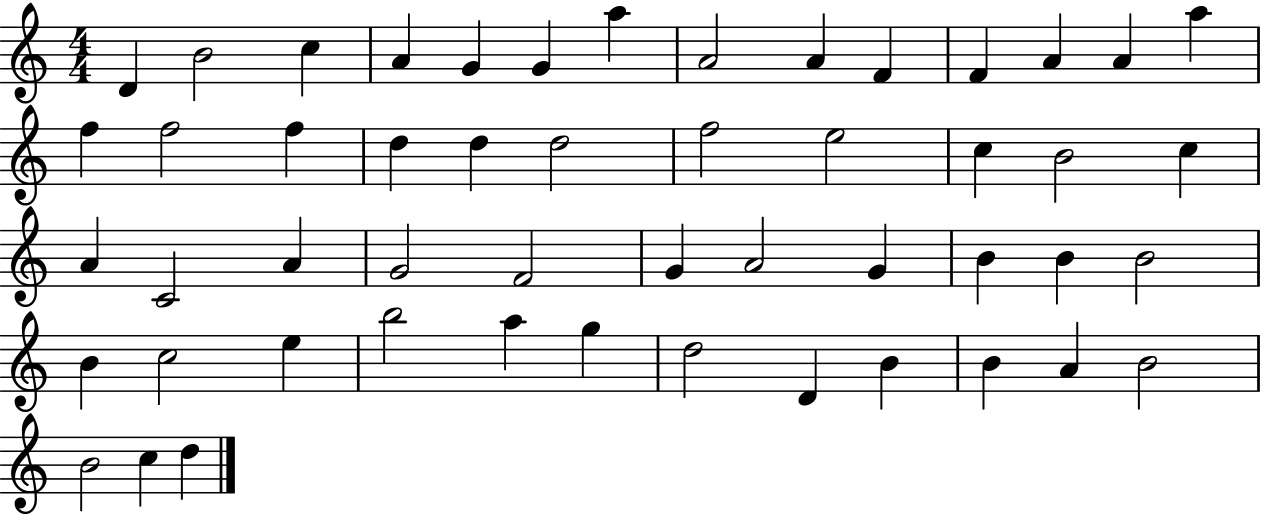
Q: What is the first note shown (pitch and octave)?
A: D4